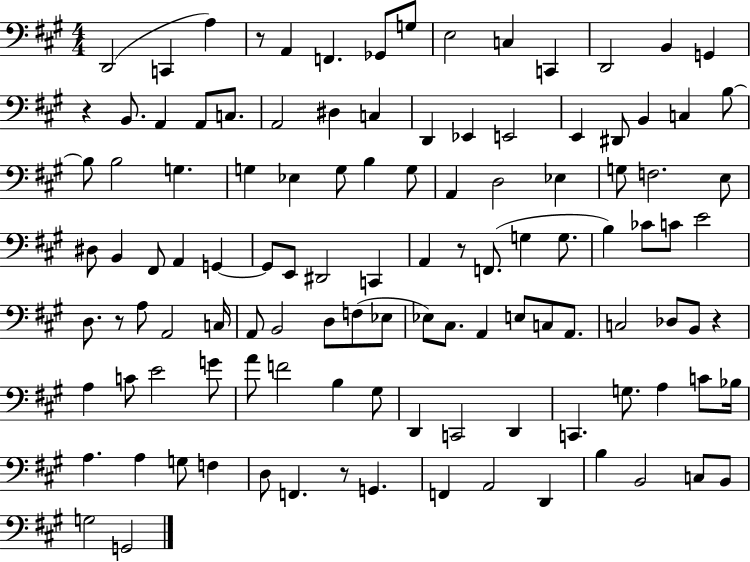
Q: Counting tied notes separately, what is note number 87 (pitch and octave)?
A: C2